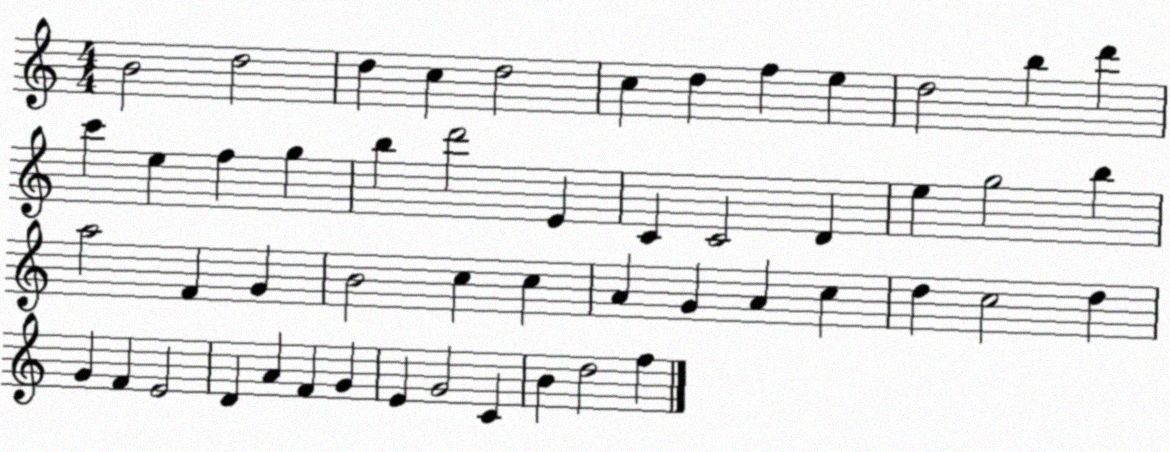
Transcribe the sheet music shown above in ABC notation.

X:1
T:
M:4/4
L:1/8
K:C
B4 d4 | d2 c2 d4 | c2 d2 f2 e2 | d4 b2 d'2 |
c'2 e2 f2 g2 | b2 d'4 E2 | C2 C4 D2 | e2 g4 b2 |
a4 F2 G2 | B4 c2 c2 | A2 G2 A2 c2 | d2 c4 d2 |
G2 F2 E4 | D2 A2 F2 G2 | E2 G4 C2 | B2 d4 f2 |]